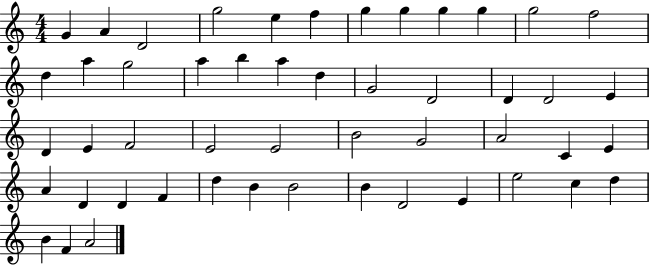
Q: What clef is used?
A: treble